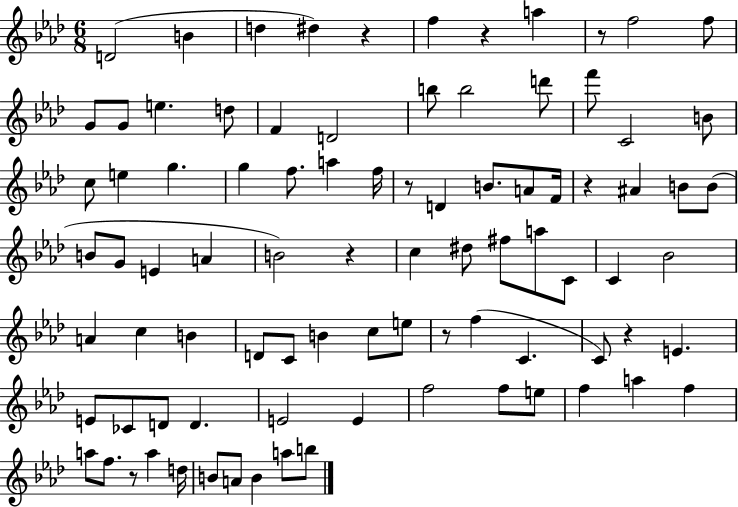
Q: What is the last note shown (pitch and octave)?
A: B5